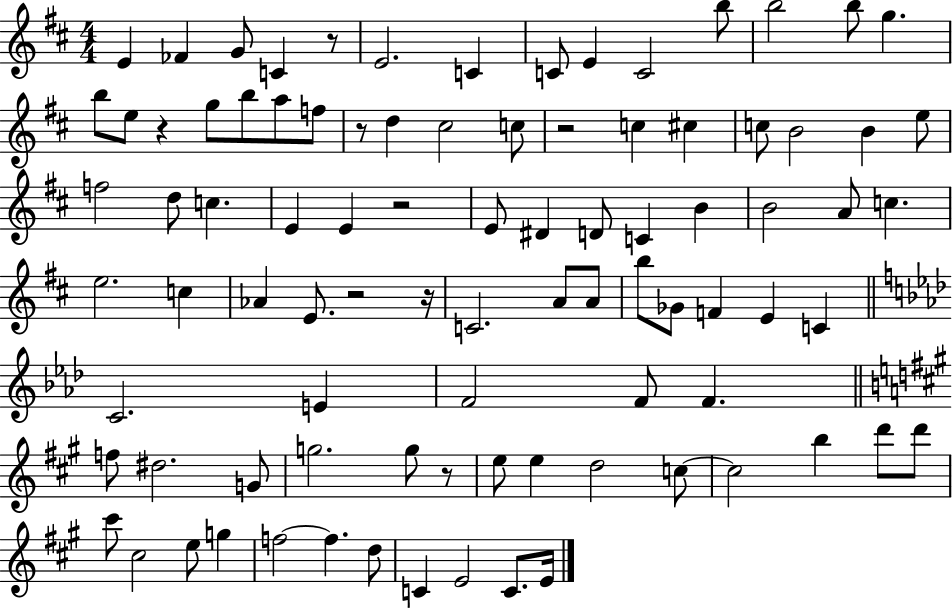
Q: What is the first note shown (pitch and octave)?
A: E4